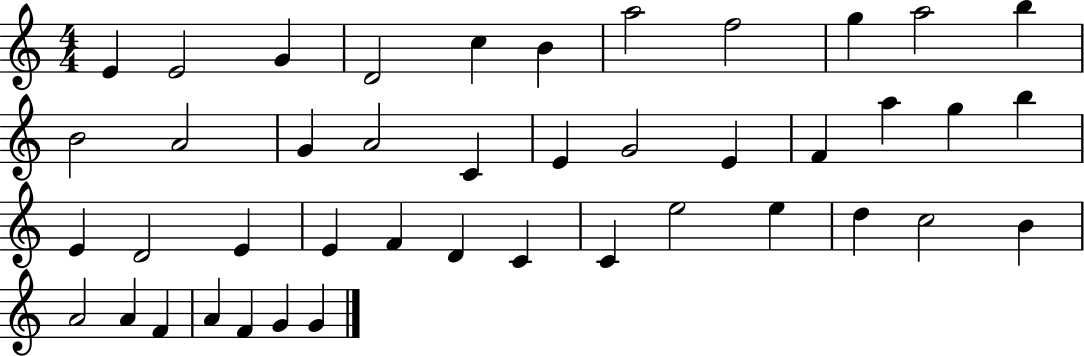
{
  \clef treble
  \numericTimeSignature
  \time 4/4
  \key c \major
  e'4 e'2 g'4 | d'2 c''4 b'4 | a''2 f''2 | g''4 a''2 b''4 | \break b'2 a'2 | g'4 a'2 c'4 | e'4 g'2 e'4 | f'4 a''4 g''4 b''4 | \break e'4 d'2 e'4 | e'4 f'4 d'4 c'4 | c'4 e''2 e''4 | d''4 c''2 b'4 | \break a'2 a'4 f'4 | a'4 f'4 g'4 g'4 | \bar "|."
}